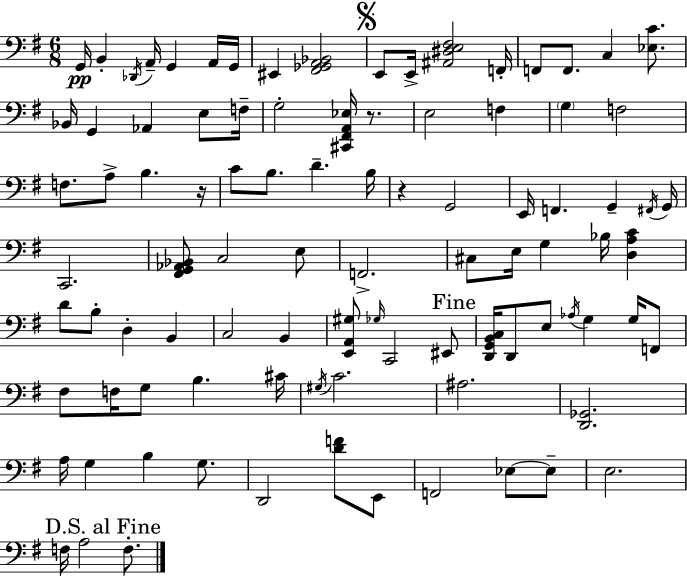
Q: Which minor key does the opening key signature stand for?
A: E minor